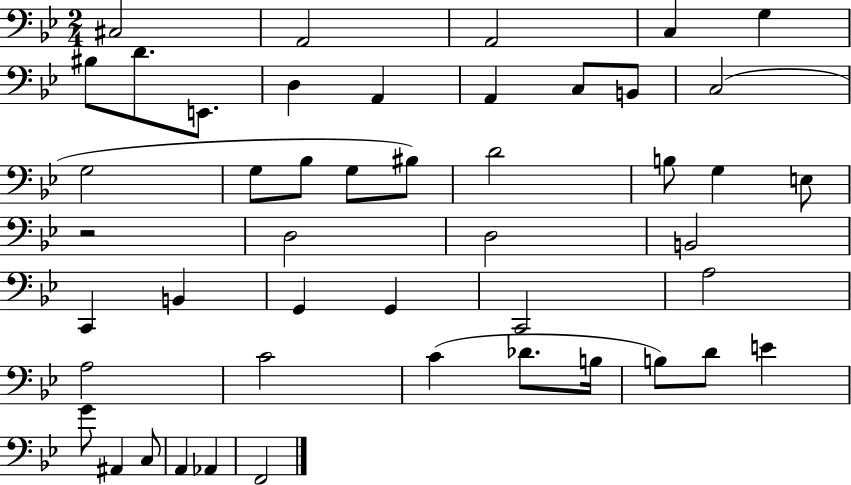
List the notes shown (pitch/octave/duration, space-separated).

C#3/h A2/h A2/h C3/q G3/q B#3/e D4/e. E2/e. D3/q A2/q A2/q C3/e B2/e C3/h G3/h G3/e Bb3/e G3/e B#3/e D4/h B3/e G3/q E3/e R/h D3/h D3/h B2/h C2/q B2/q G2/q G2/q C2/h A3/h A3/h C4/h C4/q Db4/e. B3/s B3/e D4/e E4/q G4/e A#2/q C3/e A2/q Ab2/q F2/h